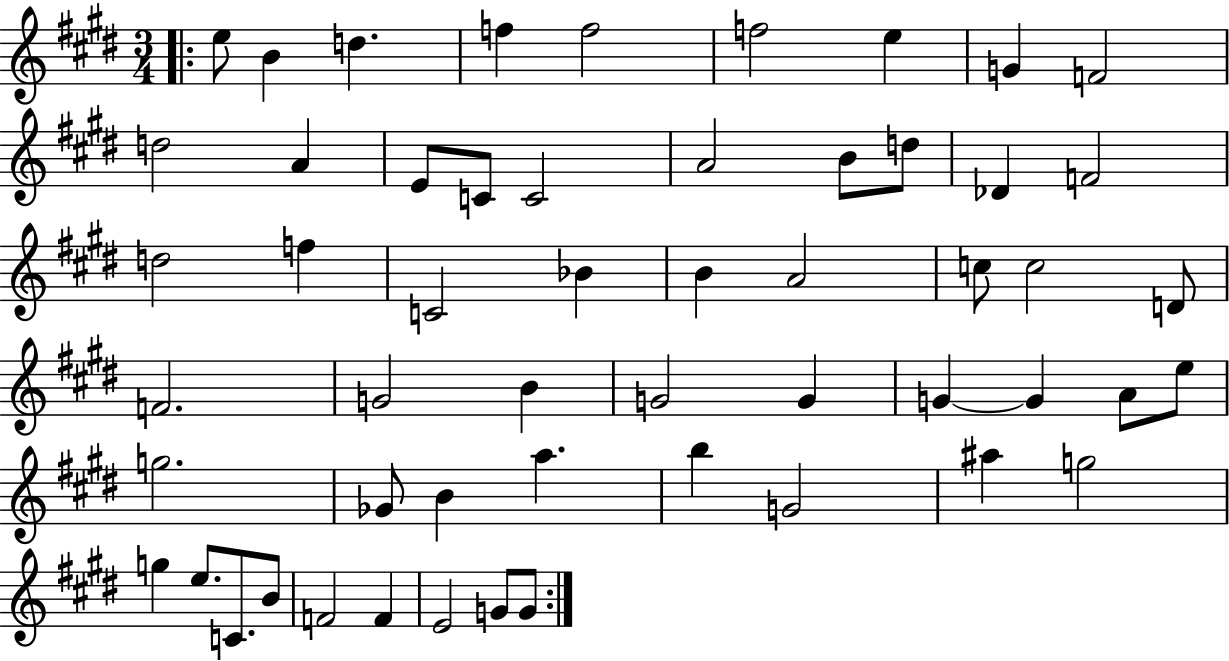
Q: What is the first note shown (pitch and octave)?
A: E5